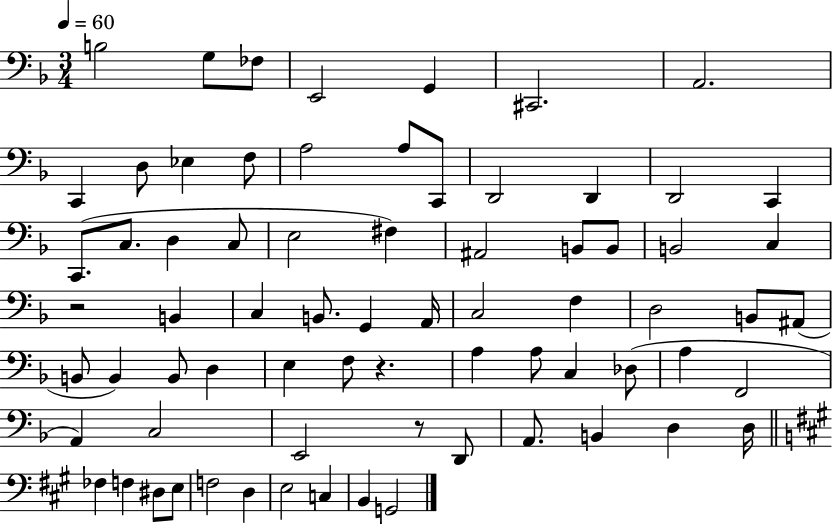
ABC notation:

X:1
T:
M:3/4
L:1/8
Q:1/4=60
K:F clef=bass
=B,4 G, _F, | E,,4 G,,2 | ^C,,6 | A,,6 |
C,,2 D, _E,2 F, | A,4 A, C,, | D,,4 D,,2 | D,,4 C,,2 |
(C,,3/2 C,3/2 D,2 C, | E,4 ^F,2) | ^A,,4 =B,, =B,, | =B,,4 C,2 |
z4 =B,,2 | C,2 =B,,3/2 G,,2 A,,/2 | C,4 F,2 | D,4 =B,, (^A,, |
=B,, =B,,2) =B,, D,2 | E,2 F, z3 | A,2 A, C,2 (_D, | A,2 F,,4 |
A,,2) C,4 | E,,4 z D,, | A,,3/2 =B,,2 D,2 D,/2 ||
K:A clef=bass
_F,2 =F,2 ^D, E, | =F,4 D,2 | E,4 =C,2 | B,,2 =G,,4 |]